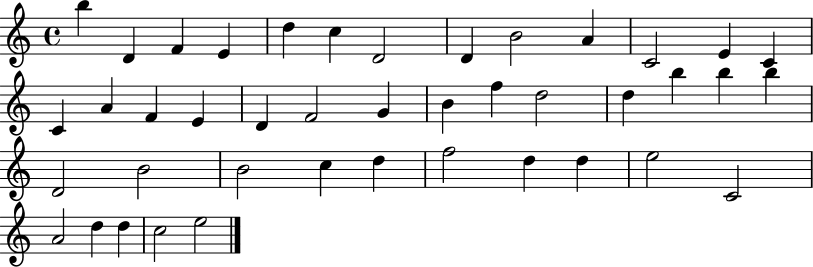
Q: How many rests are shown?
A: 0